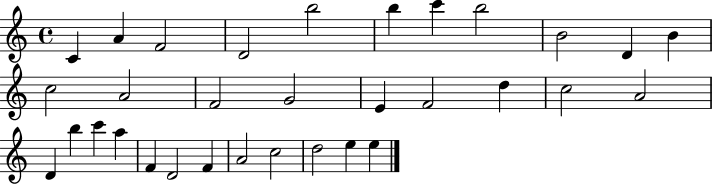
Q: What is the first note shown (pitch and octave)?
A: C4